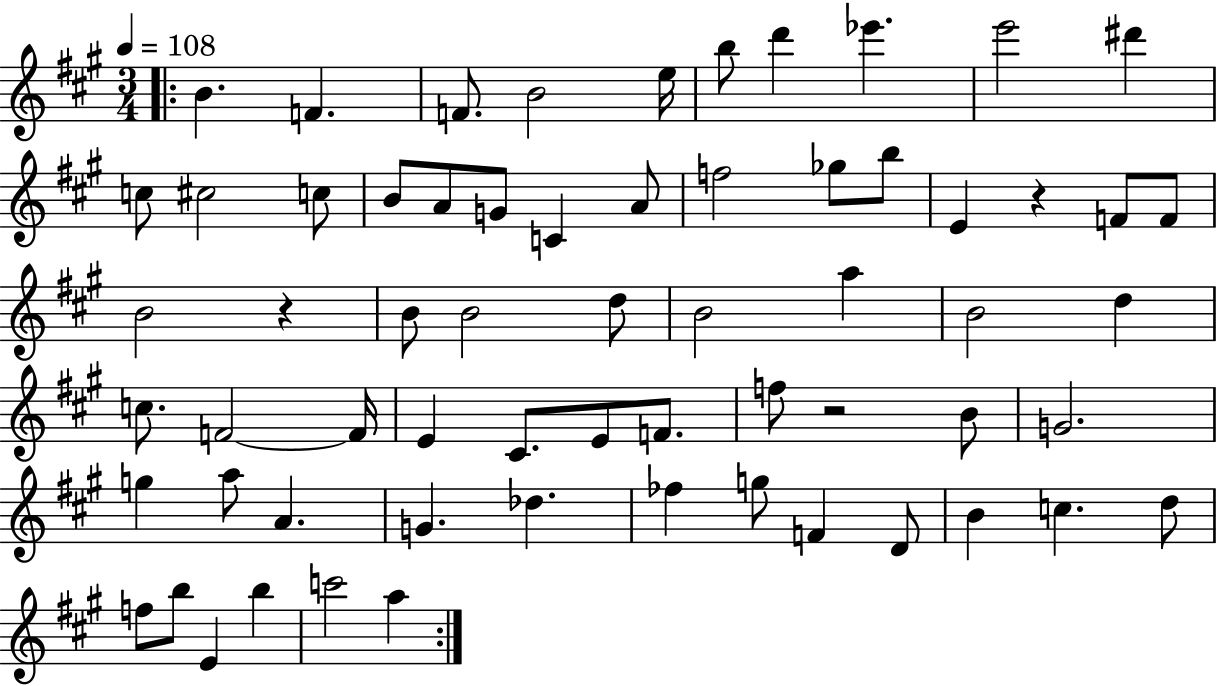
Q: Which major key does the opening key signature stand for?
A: A major